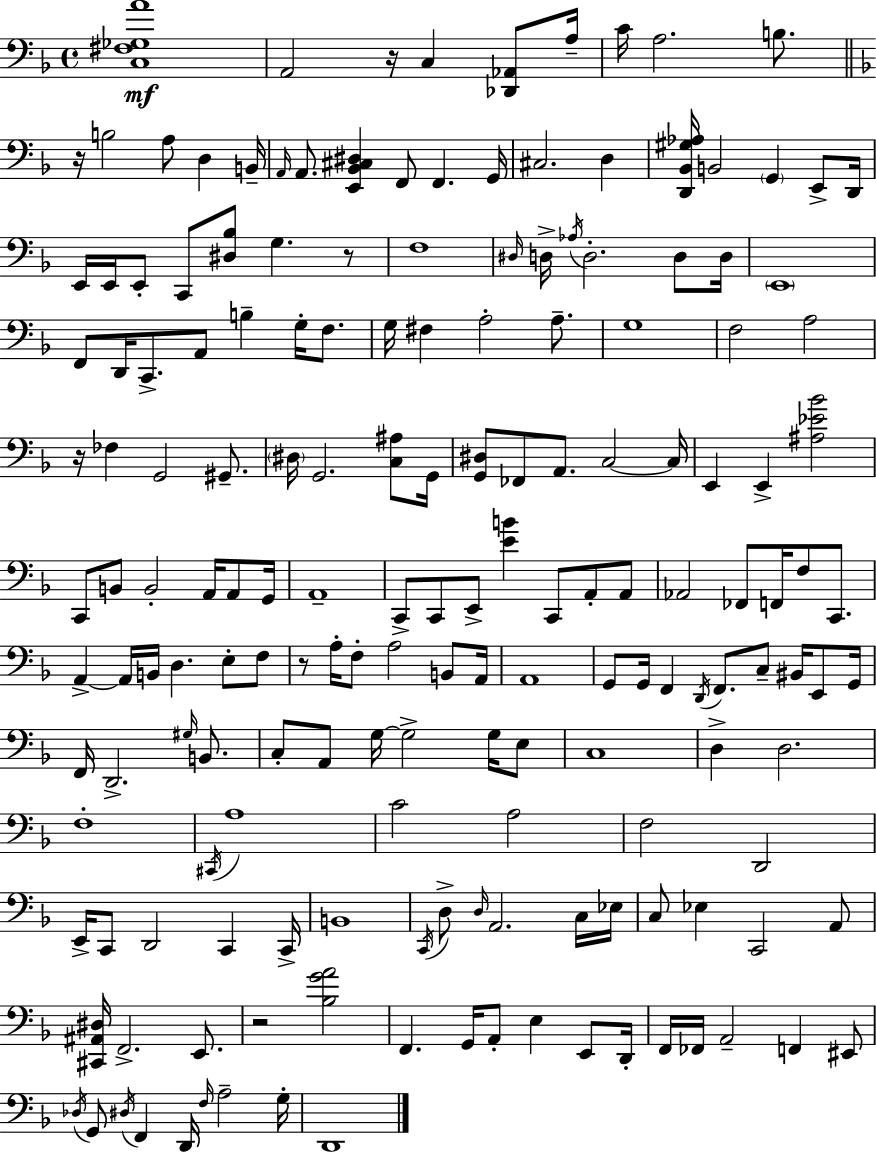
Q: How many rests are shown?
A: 6